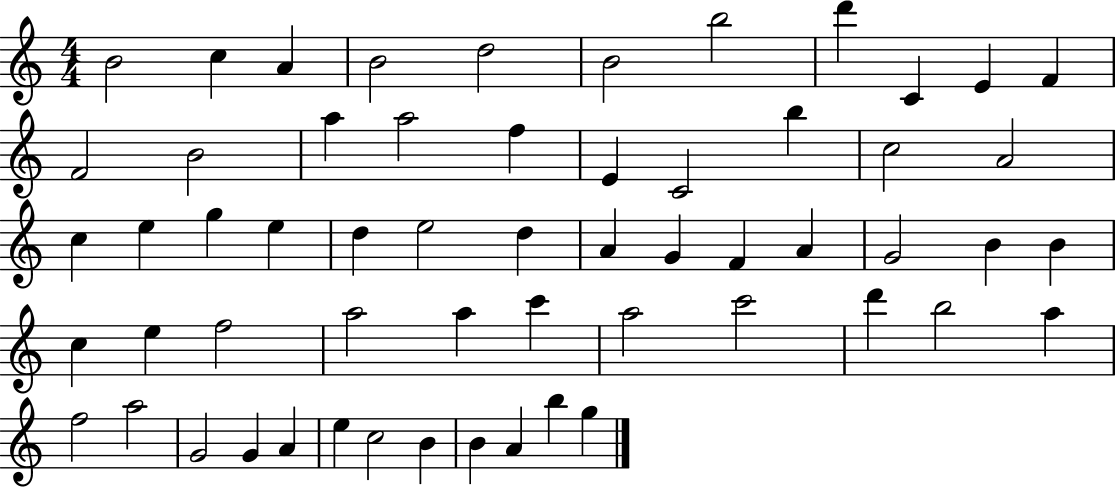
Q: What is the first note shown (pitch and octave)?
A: B4